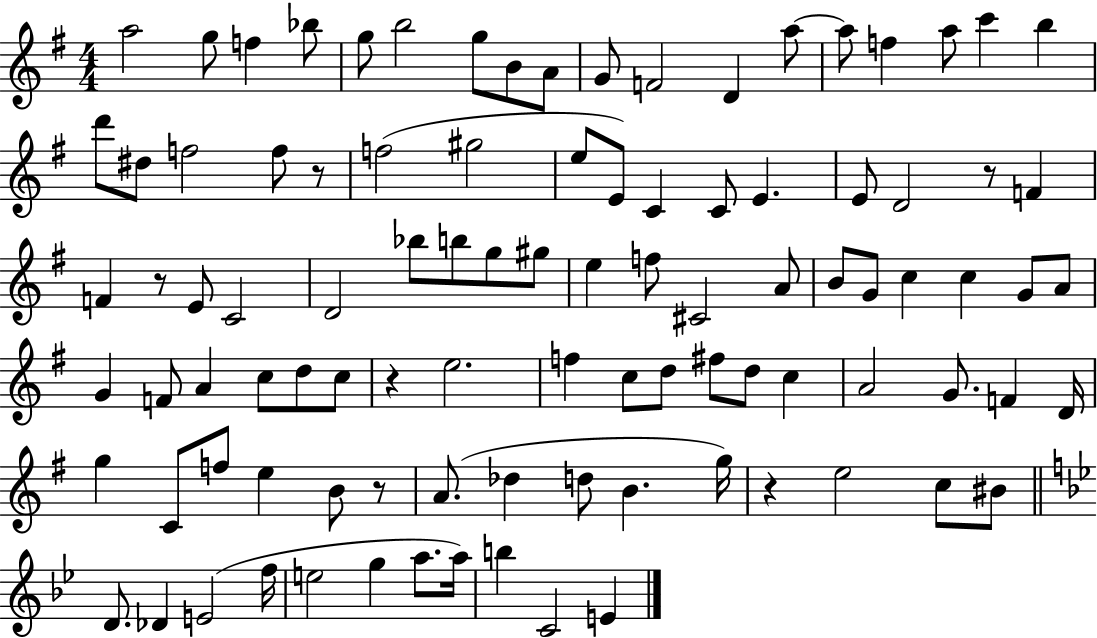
{
  \clef treble
  \numericTimeSignature
  \time 4/4
  \key g \major
  a''2 g''8 f''4 bes''8 | g''8 b''2 g''8 b'8 a'8 | g'8 f'2 d'4 a''8~ | a''8 f''4 a''8 c'''4 b''4 | \break d'''8 dis''8 f''2 f''8 r8 | f''2( gis''2 | e''8 e'8) c'4 c'8 e'4. | e'8 d'2 r8 f'4 | \break f'4 r8 e'8 c'2 | d'2 bes''8 b''8 g''8 gis''8 | e''4 f''8 cis'2 a'8 | b'8 g'8 c''4 c''4 g'8 a'8 | \break g'4 f'8 a'4 c''8 d''8 c''8 | r4 e''2. | f''4 c''8 d''8 fis''8 d''8 c''4 | a'2 g'8. f'4 d'16 | \break g''4 c'8 f''8 e''4 b'8 r8 | a'8.( des''4 d''8 b'4. g''16) | r4 e''2 c''8 bis'8 | \bar "||" \break \key bes \major d'8. des'4 e'2( f''16 | e''2 g''4 a''8. a''16) | b''4 c'2 e'4 | \bar "|."
}